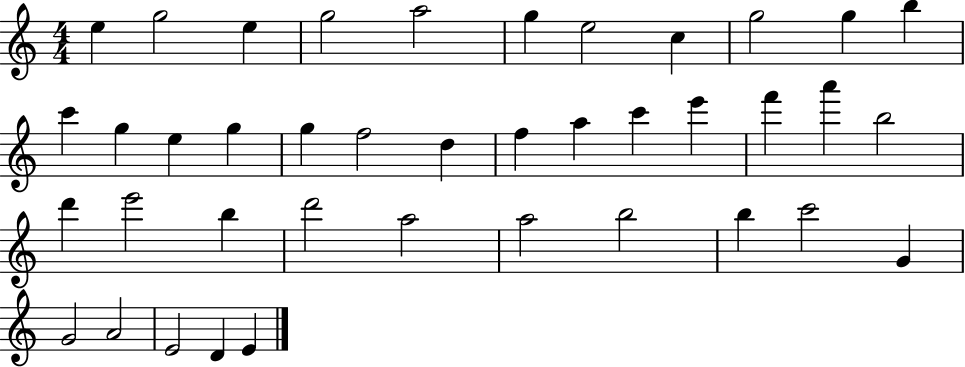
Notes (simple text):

E5/q G5/h E5/q G5/h A5/h G5/q E5/h C5/q G5/h G5/q B5/q C6/q G5/q E5/q G5/q G5/q F5/h D5/q F5/q A5/q C6/q E6/q F6/q A6/q B5/h D6/q E6/h B5/q D6/h A5/h A5/h B5/h B5/q C6/h G4/q G4/h A4/h E4/h D4/q E4/q